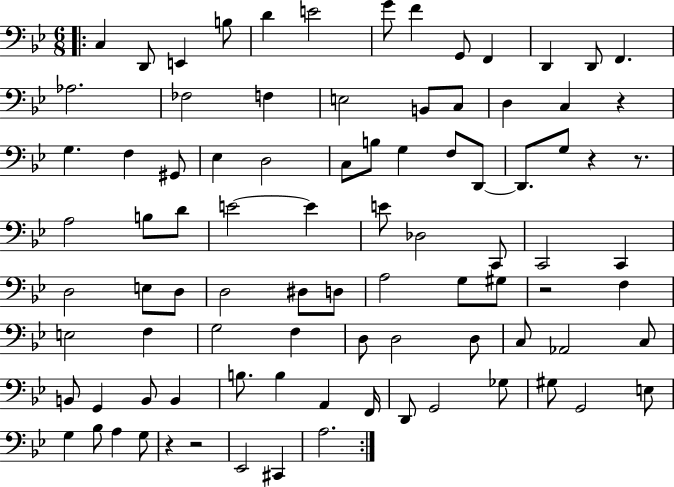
C3/q D2/e E2/q B3/e D4/q E4/h G4/e F4/q G2/e F2/q D2/q D2/e F2/q. Ab3/h. Fb3/h F3/q E3/h B2/e C3/e D3/q C3/q R/q G3/q. F3/q G#2/e Eb3/q D3/h C3/e B3/e G3/q F3/e D2/e D2/e. G3/e R/q R/e. A3/h B3/e D4/e E4/h E4/q E4/e Db3/h C2/e C2/h C2/q D3/h E3/e D3/e D3/h D#3/e D3/e A3/h G3/e G#3/e R/h F3/q E3/h F3/q G3/h F3/q D3/e D3/h D3/e C3/e Ab2/h C3/e B2/e G2/q B2/e B2/q B3/e. B3/q A2/q F2/s D2/e G2/h Gb3/e G#3/e G2/h E3/e G3/q Bb3/e A3/q G3/e R/q R/h Eb2/h C#2/q A3/h.